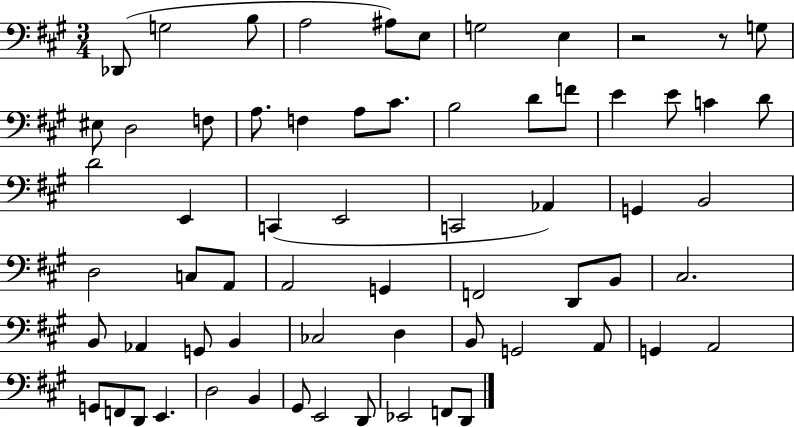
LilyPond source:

{
  \clef bass
  \numericTimeSignature
  \time 3/4
  \key a \major
  des,8( g2 b8 | a2 ais8) e8 | g2 e4 | r2 r8 g8 | \break eis8 d2 f8 | a8. f4 a8 cis'8. | b2 d'8 f'8 | e'4 e'8 c'4 d'8 | \break d'2 e,4 | c,4( e,2 | c,2 aes,4) | g,4 b,2 | \break d2 c8 a,8 | a,2 g,4 | f,2 d,8 b,8 | cis2. | \break b,8 aes,4 g,8 b,4 | ces2 d4 | b,8 g,2 a,8 | g,4 a,2 | \break g,8 f,8 d,8 e,4. | d2 b,4 | gis,8 e,2 d,8 | ees,2 f,8 d,8 | \break \bar "|."
}